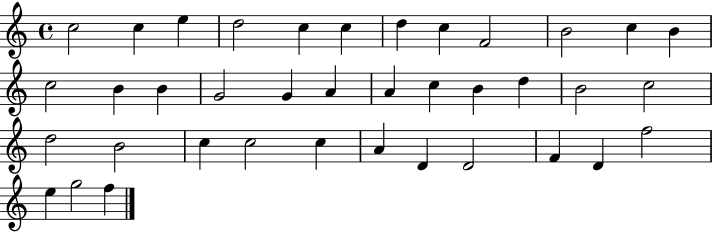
X:1
T:
M:C
L:1/8
K:C
c4 c2 e2 | d4 c2 c2 | d2 c2 F4 | B4 c2 B2 |
c4 B2 B2 | G4 G2 A2 | A2 c2 B2 d2 | B4 c4 |
d4 B4 | c2 c4 c2 | A2 D2 D4 | F2 D2 f4 |
e2 g4 f2 |]